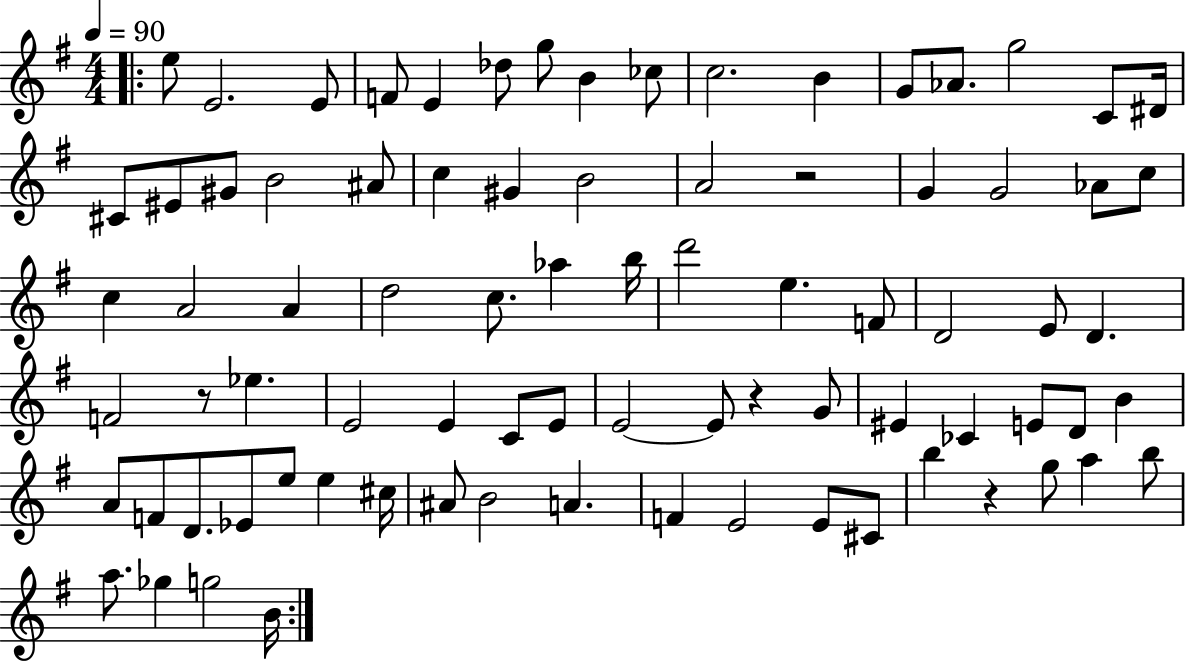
X:1
T:
M:4/4
L:1/8
Q:1/4=90
K:G
|: e E6 E | =F E2 _d g B2 _c | c6 B2 | G _A3/2 g4 C ^D/2 |
^C ^E ^G B4 ^A | c2 ^G2 B4 | A4 z4 | G2 G4 _A c |
c2 A4 A2 | d4 c3/2 _a2 b/2 | d'4 e3 =F | D4 E D3 |
=F4 z _e3 | E4 E2 C E | E4- E z2 G | ^E2 _C2 =E D B2 |
A =F D3/2 _E =e =e2 ^c/2 | ^A B4 =A3 | =F2 E4 E ^C | b2 z2 g a2 b |
a3/2 _g2 =g4 B/2 :|